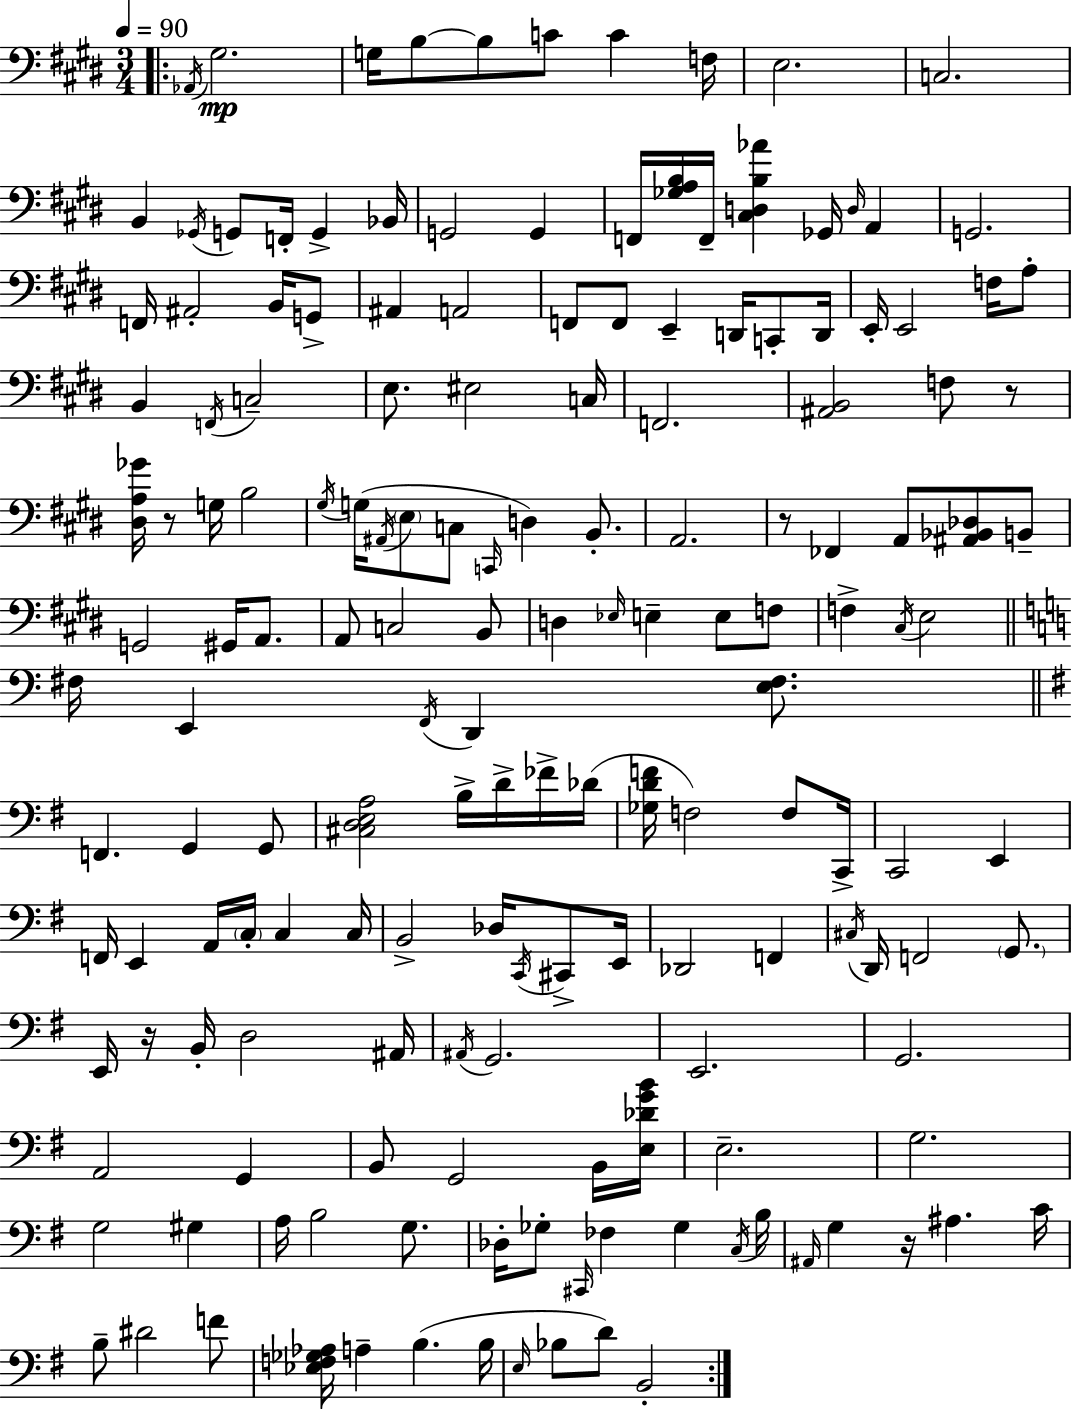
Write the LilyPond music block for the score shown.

{
  \clef bass
  \numericTimeSignature
  \time 3/4
  \key e \major
  \tempo 4 = 90
  \repeat volta 2 { \bar ".|:" \acciaccatura { aes,16 }\mp gis2. | g16 b8~ b8 c'8 c'4 f16 | e2. | c2. | \break b,4 \acciaccatura { ges,16 } g,8 f,16-. g,4-> bes,16 | g,2 g,4 | f,16 <ges a b>16 f,16-- <cis d b aes'>4 ges,16 \grace { d16 } a,4 | g,2. | \break f,16 ais,2-. b,16 g,8-> | ais,4 a,2 | f,8 f,8 e,4-- d,16 c,8-. d,16 | e,16-. e,2 f16 a8-. | \break b,4 \acciaccatura { f,16 } c2-- | e8. eis2 c16 | f,2. | <ais, b,>2 f8 r8 | \break <dis a ges'>16 r8 g16 b2 | \acciaccatura { gis16 } g16( \acciaccatura { ais,16 } \parenthesize e8 c8 \grace { c,16 }) d4 b,8.-. | a,2. | r8 fes,4 a,8 <ais, bes, des>8 b,8-- | \break g,2 gis,16 a,8. | a,8 c2 b,8 | d4 \grace { ees16 } e4-- e8 f8 | f4-> \acciaccatura { cis16 } e2 | \break \bar "||" \break \key a \minor fis16 e,4 \acciaccatura { f,16 } d,4 <e fis>8. | \bar "||" \break \key g \major f,4. g,4 g,8 | <cis d e a>2 b16-> d'16-> fes'16-> des'16( | <ges d' f'>16 f2) f8 c,16-> | c,2 e,4 | \break f,16 e,4 a,16 \parenthesize c16-. c4 c16 | b,2-> des16 \acciaccatura { c,16 } cis,8-> e,16 | des,2 f,4 | \acciaccatura { cis16 } d,16 f,2 \parenthesize g,8. | \break e,16 r16 b,16-. d2 ais,16 | \acciaccatura { ais,16 } g,2. | e,2. | g,2. | \break a,2 g,4 | b,8 g,2 b,16 <e des' g' b'>16 | e2.-- | g2. | \break g2 gis4 | a16 b2 g8. | des16-. ges8-. \grace { cis,16 } fes4 ges4 \acciaccatura { c16 } b16 | \grace { ais,16 } g4 r16 ais4. c'16 | \break b8-- dis'2 f'8 | <ees f ges aes>16 a4-- b4.( b16 | \grace { e16 } bes8 d'8) b,2-. | }
}